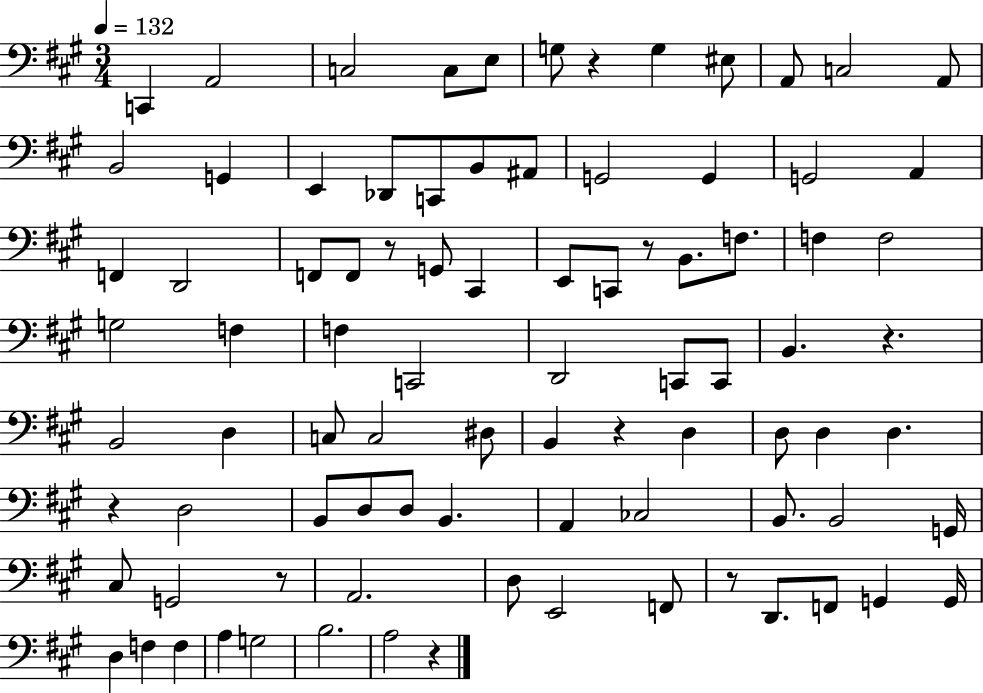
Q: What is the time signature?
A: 3/4